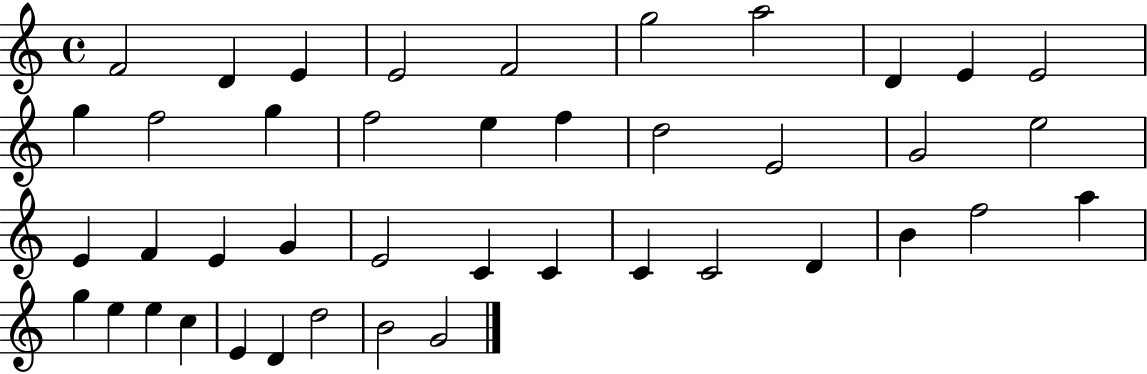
F4/h D4/q E4/q E4/h F4/h G5/h A5/h D4/q E4/q E4/h G5/q F5/h G5/q F5/h E5/q F5/q D5/h E4/h G4/h E5/h E4/q F4/q E4/q G4/q E4/h C4/q C4/q C4/q C4/h D4/q B4/q F5/h A5/q G5/q E5/q E5/q C5/q E4/q D4/q D5/h B4/h G4/h